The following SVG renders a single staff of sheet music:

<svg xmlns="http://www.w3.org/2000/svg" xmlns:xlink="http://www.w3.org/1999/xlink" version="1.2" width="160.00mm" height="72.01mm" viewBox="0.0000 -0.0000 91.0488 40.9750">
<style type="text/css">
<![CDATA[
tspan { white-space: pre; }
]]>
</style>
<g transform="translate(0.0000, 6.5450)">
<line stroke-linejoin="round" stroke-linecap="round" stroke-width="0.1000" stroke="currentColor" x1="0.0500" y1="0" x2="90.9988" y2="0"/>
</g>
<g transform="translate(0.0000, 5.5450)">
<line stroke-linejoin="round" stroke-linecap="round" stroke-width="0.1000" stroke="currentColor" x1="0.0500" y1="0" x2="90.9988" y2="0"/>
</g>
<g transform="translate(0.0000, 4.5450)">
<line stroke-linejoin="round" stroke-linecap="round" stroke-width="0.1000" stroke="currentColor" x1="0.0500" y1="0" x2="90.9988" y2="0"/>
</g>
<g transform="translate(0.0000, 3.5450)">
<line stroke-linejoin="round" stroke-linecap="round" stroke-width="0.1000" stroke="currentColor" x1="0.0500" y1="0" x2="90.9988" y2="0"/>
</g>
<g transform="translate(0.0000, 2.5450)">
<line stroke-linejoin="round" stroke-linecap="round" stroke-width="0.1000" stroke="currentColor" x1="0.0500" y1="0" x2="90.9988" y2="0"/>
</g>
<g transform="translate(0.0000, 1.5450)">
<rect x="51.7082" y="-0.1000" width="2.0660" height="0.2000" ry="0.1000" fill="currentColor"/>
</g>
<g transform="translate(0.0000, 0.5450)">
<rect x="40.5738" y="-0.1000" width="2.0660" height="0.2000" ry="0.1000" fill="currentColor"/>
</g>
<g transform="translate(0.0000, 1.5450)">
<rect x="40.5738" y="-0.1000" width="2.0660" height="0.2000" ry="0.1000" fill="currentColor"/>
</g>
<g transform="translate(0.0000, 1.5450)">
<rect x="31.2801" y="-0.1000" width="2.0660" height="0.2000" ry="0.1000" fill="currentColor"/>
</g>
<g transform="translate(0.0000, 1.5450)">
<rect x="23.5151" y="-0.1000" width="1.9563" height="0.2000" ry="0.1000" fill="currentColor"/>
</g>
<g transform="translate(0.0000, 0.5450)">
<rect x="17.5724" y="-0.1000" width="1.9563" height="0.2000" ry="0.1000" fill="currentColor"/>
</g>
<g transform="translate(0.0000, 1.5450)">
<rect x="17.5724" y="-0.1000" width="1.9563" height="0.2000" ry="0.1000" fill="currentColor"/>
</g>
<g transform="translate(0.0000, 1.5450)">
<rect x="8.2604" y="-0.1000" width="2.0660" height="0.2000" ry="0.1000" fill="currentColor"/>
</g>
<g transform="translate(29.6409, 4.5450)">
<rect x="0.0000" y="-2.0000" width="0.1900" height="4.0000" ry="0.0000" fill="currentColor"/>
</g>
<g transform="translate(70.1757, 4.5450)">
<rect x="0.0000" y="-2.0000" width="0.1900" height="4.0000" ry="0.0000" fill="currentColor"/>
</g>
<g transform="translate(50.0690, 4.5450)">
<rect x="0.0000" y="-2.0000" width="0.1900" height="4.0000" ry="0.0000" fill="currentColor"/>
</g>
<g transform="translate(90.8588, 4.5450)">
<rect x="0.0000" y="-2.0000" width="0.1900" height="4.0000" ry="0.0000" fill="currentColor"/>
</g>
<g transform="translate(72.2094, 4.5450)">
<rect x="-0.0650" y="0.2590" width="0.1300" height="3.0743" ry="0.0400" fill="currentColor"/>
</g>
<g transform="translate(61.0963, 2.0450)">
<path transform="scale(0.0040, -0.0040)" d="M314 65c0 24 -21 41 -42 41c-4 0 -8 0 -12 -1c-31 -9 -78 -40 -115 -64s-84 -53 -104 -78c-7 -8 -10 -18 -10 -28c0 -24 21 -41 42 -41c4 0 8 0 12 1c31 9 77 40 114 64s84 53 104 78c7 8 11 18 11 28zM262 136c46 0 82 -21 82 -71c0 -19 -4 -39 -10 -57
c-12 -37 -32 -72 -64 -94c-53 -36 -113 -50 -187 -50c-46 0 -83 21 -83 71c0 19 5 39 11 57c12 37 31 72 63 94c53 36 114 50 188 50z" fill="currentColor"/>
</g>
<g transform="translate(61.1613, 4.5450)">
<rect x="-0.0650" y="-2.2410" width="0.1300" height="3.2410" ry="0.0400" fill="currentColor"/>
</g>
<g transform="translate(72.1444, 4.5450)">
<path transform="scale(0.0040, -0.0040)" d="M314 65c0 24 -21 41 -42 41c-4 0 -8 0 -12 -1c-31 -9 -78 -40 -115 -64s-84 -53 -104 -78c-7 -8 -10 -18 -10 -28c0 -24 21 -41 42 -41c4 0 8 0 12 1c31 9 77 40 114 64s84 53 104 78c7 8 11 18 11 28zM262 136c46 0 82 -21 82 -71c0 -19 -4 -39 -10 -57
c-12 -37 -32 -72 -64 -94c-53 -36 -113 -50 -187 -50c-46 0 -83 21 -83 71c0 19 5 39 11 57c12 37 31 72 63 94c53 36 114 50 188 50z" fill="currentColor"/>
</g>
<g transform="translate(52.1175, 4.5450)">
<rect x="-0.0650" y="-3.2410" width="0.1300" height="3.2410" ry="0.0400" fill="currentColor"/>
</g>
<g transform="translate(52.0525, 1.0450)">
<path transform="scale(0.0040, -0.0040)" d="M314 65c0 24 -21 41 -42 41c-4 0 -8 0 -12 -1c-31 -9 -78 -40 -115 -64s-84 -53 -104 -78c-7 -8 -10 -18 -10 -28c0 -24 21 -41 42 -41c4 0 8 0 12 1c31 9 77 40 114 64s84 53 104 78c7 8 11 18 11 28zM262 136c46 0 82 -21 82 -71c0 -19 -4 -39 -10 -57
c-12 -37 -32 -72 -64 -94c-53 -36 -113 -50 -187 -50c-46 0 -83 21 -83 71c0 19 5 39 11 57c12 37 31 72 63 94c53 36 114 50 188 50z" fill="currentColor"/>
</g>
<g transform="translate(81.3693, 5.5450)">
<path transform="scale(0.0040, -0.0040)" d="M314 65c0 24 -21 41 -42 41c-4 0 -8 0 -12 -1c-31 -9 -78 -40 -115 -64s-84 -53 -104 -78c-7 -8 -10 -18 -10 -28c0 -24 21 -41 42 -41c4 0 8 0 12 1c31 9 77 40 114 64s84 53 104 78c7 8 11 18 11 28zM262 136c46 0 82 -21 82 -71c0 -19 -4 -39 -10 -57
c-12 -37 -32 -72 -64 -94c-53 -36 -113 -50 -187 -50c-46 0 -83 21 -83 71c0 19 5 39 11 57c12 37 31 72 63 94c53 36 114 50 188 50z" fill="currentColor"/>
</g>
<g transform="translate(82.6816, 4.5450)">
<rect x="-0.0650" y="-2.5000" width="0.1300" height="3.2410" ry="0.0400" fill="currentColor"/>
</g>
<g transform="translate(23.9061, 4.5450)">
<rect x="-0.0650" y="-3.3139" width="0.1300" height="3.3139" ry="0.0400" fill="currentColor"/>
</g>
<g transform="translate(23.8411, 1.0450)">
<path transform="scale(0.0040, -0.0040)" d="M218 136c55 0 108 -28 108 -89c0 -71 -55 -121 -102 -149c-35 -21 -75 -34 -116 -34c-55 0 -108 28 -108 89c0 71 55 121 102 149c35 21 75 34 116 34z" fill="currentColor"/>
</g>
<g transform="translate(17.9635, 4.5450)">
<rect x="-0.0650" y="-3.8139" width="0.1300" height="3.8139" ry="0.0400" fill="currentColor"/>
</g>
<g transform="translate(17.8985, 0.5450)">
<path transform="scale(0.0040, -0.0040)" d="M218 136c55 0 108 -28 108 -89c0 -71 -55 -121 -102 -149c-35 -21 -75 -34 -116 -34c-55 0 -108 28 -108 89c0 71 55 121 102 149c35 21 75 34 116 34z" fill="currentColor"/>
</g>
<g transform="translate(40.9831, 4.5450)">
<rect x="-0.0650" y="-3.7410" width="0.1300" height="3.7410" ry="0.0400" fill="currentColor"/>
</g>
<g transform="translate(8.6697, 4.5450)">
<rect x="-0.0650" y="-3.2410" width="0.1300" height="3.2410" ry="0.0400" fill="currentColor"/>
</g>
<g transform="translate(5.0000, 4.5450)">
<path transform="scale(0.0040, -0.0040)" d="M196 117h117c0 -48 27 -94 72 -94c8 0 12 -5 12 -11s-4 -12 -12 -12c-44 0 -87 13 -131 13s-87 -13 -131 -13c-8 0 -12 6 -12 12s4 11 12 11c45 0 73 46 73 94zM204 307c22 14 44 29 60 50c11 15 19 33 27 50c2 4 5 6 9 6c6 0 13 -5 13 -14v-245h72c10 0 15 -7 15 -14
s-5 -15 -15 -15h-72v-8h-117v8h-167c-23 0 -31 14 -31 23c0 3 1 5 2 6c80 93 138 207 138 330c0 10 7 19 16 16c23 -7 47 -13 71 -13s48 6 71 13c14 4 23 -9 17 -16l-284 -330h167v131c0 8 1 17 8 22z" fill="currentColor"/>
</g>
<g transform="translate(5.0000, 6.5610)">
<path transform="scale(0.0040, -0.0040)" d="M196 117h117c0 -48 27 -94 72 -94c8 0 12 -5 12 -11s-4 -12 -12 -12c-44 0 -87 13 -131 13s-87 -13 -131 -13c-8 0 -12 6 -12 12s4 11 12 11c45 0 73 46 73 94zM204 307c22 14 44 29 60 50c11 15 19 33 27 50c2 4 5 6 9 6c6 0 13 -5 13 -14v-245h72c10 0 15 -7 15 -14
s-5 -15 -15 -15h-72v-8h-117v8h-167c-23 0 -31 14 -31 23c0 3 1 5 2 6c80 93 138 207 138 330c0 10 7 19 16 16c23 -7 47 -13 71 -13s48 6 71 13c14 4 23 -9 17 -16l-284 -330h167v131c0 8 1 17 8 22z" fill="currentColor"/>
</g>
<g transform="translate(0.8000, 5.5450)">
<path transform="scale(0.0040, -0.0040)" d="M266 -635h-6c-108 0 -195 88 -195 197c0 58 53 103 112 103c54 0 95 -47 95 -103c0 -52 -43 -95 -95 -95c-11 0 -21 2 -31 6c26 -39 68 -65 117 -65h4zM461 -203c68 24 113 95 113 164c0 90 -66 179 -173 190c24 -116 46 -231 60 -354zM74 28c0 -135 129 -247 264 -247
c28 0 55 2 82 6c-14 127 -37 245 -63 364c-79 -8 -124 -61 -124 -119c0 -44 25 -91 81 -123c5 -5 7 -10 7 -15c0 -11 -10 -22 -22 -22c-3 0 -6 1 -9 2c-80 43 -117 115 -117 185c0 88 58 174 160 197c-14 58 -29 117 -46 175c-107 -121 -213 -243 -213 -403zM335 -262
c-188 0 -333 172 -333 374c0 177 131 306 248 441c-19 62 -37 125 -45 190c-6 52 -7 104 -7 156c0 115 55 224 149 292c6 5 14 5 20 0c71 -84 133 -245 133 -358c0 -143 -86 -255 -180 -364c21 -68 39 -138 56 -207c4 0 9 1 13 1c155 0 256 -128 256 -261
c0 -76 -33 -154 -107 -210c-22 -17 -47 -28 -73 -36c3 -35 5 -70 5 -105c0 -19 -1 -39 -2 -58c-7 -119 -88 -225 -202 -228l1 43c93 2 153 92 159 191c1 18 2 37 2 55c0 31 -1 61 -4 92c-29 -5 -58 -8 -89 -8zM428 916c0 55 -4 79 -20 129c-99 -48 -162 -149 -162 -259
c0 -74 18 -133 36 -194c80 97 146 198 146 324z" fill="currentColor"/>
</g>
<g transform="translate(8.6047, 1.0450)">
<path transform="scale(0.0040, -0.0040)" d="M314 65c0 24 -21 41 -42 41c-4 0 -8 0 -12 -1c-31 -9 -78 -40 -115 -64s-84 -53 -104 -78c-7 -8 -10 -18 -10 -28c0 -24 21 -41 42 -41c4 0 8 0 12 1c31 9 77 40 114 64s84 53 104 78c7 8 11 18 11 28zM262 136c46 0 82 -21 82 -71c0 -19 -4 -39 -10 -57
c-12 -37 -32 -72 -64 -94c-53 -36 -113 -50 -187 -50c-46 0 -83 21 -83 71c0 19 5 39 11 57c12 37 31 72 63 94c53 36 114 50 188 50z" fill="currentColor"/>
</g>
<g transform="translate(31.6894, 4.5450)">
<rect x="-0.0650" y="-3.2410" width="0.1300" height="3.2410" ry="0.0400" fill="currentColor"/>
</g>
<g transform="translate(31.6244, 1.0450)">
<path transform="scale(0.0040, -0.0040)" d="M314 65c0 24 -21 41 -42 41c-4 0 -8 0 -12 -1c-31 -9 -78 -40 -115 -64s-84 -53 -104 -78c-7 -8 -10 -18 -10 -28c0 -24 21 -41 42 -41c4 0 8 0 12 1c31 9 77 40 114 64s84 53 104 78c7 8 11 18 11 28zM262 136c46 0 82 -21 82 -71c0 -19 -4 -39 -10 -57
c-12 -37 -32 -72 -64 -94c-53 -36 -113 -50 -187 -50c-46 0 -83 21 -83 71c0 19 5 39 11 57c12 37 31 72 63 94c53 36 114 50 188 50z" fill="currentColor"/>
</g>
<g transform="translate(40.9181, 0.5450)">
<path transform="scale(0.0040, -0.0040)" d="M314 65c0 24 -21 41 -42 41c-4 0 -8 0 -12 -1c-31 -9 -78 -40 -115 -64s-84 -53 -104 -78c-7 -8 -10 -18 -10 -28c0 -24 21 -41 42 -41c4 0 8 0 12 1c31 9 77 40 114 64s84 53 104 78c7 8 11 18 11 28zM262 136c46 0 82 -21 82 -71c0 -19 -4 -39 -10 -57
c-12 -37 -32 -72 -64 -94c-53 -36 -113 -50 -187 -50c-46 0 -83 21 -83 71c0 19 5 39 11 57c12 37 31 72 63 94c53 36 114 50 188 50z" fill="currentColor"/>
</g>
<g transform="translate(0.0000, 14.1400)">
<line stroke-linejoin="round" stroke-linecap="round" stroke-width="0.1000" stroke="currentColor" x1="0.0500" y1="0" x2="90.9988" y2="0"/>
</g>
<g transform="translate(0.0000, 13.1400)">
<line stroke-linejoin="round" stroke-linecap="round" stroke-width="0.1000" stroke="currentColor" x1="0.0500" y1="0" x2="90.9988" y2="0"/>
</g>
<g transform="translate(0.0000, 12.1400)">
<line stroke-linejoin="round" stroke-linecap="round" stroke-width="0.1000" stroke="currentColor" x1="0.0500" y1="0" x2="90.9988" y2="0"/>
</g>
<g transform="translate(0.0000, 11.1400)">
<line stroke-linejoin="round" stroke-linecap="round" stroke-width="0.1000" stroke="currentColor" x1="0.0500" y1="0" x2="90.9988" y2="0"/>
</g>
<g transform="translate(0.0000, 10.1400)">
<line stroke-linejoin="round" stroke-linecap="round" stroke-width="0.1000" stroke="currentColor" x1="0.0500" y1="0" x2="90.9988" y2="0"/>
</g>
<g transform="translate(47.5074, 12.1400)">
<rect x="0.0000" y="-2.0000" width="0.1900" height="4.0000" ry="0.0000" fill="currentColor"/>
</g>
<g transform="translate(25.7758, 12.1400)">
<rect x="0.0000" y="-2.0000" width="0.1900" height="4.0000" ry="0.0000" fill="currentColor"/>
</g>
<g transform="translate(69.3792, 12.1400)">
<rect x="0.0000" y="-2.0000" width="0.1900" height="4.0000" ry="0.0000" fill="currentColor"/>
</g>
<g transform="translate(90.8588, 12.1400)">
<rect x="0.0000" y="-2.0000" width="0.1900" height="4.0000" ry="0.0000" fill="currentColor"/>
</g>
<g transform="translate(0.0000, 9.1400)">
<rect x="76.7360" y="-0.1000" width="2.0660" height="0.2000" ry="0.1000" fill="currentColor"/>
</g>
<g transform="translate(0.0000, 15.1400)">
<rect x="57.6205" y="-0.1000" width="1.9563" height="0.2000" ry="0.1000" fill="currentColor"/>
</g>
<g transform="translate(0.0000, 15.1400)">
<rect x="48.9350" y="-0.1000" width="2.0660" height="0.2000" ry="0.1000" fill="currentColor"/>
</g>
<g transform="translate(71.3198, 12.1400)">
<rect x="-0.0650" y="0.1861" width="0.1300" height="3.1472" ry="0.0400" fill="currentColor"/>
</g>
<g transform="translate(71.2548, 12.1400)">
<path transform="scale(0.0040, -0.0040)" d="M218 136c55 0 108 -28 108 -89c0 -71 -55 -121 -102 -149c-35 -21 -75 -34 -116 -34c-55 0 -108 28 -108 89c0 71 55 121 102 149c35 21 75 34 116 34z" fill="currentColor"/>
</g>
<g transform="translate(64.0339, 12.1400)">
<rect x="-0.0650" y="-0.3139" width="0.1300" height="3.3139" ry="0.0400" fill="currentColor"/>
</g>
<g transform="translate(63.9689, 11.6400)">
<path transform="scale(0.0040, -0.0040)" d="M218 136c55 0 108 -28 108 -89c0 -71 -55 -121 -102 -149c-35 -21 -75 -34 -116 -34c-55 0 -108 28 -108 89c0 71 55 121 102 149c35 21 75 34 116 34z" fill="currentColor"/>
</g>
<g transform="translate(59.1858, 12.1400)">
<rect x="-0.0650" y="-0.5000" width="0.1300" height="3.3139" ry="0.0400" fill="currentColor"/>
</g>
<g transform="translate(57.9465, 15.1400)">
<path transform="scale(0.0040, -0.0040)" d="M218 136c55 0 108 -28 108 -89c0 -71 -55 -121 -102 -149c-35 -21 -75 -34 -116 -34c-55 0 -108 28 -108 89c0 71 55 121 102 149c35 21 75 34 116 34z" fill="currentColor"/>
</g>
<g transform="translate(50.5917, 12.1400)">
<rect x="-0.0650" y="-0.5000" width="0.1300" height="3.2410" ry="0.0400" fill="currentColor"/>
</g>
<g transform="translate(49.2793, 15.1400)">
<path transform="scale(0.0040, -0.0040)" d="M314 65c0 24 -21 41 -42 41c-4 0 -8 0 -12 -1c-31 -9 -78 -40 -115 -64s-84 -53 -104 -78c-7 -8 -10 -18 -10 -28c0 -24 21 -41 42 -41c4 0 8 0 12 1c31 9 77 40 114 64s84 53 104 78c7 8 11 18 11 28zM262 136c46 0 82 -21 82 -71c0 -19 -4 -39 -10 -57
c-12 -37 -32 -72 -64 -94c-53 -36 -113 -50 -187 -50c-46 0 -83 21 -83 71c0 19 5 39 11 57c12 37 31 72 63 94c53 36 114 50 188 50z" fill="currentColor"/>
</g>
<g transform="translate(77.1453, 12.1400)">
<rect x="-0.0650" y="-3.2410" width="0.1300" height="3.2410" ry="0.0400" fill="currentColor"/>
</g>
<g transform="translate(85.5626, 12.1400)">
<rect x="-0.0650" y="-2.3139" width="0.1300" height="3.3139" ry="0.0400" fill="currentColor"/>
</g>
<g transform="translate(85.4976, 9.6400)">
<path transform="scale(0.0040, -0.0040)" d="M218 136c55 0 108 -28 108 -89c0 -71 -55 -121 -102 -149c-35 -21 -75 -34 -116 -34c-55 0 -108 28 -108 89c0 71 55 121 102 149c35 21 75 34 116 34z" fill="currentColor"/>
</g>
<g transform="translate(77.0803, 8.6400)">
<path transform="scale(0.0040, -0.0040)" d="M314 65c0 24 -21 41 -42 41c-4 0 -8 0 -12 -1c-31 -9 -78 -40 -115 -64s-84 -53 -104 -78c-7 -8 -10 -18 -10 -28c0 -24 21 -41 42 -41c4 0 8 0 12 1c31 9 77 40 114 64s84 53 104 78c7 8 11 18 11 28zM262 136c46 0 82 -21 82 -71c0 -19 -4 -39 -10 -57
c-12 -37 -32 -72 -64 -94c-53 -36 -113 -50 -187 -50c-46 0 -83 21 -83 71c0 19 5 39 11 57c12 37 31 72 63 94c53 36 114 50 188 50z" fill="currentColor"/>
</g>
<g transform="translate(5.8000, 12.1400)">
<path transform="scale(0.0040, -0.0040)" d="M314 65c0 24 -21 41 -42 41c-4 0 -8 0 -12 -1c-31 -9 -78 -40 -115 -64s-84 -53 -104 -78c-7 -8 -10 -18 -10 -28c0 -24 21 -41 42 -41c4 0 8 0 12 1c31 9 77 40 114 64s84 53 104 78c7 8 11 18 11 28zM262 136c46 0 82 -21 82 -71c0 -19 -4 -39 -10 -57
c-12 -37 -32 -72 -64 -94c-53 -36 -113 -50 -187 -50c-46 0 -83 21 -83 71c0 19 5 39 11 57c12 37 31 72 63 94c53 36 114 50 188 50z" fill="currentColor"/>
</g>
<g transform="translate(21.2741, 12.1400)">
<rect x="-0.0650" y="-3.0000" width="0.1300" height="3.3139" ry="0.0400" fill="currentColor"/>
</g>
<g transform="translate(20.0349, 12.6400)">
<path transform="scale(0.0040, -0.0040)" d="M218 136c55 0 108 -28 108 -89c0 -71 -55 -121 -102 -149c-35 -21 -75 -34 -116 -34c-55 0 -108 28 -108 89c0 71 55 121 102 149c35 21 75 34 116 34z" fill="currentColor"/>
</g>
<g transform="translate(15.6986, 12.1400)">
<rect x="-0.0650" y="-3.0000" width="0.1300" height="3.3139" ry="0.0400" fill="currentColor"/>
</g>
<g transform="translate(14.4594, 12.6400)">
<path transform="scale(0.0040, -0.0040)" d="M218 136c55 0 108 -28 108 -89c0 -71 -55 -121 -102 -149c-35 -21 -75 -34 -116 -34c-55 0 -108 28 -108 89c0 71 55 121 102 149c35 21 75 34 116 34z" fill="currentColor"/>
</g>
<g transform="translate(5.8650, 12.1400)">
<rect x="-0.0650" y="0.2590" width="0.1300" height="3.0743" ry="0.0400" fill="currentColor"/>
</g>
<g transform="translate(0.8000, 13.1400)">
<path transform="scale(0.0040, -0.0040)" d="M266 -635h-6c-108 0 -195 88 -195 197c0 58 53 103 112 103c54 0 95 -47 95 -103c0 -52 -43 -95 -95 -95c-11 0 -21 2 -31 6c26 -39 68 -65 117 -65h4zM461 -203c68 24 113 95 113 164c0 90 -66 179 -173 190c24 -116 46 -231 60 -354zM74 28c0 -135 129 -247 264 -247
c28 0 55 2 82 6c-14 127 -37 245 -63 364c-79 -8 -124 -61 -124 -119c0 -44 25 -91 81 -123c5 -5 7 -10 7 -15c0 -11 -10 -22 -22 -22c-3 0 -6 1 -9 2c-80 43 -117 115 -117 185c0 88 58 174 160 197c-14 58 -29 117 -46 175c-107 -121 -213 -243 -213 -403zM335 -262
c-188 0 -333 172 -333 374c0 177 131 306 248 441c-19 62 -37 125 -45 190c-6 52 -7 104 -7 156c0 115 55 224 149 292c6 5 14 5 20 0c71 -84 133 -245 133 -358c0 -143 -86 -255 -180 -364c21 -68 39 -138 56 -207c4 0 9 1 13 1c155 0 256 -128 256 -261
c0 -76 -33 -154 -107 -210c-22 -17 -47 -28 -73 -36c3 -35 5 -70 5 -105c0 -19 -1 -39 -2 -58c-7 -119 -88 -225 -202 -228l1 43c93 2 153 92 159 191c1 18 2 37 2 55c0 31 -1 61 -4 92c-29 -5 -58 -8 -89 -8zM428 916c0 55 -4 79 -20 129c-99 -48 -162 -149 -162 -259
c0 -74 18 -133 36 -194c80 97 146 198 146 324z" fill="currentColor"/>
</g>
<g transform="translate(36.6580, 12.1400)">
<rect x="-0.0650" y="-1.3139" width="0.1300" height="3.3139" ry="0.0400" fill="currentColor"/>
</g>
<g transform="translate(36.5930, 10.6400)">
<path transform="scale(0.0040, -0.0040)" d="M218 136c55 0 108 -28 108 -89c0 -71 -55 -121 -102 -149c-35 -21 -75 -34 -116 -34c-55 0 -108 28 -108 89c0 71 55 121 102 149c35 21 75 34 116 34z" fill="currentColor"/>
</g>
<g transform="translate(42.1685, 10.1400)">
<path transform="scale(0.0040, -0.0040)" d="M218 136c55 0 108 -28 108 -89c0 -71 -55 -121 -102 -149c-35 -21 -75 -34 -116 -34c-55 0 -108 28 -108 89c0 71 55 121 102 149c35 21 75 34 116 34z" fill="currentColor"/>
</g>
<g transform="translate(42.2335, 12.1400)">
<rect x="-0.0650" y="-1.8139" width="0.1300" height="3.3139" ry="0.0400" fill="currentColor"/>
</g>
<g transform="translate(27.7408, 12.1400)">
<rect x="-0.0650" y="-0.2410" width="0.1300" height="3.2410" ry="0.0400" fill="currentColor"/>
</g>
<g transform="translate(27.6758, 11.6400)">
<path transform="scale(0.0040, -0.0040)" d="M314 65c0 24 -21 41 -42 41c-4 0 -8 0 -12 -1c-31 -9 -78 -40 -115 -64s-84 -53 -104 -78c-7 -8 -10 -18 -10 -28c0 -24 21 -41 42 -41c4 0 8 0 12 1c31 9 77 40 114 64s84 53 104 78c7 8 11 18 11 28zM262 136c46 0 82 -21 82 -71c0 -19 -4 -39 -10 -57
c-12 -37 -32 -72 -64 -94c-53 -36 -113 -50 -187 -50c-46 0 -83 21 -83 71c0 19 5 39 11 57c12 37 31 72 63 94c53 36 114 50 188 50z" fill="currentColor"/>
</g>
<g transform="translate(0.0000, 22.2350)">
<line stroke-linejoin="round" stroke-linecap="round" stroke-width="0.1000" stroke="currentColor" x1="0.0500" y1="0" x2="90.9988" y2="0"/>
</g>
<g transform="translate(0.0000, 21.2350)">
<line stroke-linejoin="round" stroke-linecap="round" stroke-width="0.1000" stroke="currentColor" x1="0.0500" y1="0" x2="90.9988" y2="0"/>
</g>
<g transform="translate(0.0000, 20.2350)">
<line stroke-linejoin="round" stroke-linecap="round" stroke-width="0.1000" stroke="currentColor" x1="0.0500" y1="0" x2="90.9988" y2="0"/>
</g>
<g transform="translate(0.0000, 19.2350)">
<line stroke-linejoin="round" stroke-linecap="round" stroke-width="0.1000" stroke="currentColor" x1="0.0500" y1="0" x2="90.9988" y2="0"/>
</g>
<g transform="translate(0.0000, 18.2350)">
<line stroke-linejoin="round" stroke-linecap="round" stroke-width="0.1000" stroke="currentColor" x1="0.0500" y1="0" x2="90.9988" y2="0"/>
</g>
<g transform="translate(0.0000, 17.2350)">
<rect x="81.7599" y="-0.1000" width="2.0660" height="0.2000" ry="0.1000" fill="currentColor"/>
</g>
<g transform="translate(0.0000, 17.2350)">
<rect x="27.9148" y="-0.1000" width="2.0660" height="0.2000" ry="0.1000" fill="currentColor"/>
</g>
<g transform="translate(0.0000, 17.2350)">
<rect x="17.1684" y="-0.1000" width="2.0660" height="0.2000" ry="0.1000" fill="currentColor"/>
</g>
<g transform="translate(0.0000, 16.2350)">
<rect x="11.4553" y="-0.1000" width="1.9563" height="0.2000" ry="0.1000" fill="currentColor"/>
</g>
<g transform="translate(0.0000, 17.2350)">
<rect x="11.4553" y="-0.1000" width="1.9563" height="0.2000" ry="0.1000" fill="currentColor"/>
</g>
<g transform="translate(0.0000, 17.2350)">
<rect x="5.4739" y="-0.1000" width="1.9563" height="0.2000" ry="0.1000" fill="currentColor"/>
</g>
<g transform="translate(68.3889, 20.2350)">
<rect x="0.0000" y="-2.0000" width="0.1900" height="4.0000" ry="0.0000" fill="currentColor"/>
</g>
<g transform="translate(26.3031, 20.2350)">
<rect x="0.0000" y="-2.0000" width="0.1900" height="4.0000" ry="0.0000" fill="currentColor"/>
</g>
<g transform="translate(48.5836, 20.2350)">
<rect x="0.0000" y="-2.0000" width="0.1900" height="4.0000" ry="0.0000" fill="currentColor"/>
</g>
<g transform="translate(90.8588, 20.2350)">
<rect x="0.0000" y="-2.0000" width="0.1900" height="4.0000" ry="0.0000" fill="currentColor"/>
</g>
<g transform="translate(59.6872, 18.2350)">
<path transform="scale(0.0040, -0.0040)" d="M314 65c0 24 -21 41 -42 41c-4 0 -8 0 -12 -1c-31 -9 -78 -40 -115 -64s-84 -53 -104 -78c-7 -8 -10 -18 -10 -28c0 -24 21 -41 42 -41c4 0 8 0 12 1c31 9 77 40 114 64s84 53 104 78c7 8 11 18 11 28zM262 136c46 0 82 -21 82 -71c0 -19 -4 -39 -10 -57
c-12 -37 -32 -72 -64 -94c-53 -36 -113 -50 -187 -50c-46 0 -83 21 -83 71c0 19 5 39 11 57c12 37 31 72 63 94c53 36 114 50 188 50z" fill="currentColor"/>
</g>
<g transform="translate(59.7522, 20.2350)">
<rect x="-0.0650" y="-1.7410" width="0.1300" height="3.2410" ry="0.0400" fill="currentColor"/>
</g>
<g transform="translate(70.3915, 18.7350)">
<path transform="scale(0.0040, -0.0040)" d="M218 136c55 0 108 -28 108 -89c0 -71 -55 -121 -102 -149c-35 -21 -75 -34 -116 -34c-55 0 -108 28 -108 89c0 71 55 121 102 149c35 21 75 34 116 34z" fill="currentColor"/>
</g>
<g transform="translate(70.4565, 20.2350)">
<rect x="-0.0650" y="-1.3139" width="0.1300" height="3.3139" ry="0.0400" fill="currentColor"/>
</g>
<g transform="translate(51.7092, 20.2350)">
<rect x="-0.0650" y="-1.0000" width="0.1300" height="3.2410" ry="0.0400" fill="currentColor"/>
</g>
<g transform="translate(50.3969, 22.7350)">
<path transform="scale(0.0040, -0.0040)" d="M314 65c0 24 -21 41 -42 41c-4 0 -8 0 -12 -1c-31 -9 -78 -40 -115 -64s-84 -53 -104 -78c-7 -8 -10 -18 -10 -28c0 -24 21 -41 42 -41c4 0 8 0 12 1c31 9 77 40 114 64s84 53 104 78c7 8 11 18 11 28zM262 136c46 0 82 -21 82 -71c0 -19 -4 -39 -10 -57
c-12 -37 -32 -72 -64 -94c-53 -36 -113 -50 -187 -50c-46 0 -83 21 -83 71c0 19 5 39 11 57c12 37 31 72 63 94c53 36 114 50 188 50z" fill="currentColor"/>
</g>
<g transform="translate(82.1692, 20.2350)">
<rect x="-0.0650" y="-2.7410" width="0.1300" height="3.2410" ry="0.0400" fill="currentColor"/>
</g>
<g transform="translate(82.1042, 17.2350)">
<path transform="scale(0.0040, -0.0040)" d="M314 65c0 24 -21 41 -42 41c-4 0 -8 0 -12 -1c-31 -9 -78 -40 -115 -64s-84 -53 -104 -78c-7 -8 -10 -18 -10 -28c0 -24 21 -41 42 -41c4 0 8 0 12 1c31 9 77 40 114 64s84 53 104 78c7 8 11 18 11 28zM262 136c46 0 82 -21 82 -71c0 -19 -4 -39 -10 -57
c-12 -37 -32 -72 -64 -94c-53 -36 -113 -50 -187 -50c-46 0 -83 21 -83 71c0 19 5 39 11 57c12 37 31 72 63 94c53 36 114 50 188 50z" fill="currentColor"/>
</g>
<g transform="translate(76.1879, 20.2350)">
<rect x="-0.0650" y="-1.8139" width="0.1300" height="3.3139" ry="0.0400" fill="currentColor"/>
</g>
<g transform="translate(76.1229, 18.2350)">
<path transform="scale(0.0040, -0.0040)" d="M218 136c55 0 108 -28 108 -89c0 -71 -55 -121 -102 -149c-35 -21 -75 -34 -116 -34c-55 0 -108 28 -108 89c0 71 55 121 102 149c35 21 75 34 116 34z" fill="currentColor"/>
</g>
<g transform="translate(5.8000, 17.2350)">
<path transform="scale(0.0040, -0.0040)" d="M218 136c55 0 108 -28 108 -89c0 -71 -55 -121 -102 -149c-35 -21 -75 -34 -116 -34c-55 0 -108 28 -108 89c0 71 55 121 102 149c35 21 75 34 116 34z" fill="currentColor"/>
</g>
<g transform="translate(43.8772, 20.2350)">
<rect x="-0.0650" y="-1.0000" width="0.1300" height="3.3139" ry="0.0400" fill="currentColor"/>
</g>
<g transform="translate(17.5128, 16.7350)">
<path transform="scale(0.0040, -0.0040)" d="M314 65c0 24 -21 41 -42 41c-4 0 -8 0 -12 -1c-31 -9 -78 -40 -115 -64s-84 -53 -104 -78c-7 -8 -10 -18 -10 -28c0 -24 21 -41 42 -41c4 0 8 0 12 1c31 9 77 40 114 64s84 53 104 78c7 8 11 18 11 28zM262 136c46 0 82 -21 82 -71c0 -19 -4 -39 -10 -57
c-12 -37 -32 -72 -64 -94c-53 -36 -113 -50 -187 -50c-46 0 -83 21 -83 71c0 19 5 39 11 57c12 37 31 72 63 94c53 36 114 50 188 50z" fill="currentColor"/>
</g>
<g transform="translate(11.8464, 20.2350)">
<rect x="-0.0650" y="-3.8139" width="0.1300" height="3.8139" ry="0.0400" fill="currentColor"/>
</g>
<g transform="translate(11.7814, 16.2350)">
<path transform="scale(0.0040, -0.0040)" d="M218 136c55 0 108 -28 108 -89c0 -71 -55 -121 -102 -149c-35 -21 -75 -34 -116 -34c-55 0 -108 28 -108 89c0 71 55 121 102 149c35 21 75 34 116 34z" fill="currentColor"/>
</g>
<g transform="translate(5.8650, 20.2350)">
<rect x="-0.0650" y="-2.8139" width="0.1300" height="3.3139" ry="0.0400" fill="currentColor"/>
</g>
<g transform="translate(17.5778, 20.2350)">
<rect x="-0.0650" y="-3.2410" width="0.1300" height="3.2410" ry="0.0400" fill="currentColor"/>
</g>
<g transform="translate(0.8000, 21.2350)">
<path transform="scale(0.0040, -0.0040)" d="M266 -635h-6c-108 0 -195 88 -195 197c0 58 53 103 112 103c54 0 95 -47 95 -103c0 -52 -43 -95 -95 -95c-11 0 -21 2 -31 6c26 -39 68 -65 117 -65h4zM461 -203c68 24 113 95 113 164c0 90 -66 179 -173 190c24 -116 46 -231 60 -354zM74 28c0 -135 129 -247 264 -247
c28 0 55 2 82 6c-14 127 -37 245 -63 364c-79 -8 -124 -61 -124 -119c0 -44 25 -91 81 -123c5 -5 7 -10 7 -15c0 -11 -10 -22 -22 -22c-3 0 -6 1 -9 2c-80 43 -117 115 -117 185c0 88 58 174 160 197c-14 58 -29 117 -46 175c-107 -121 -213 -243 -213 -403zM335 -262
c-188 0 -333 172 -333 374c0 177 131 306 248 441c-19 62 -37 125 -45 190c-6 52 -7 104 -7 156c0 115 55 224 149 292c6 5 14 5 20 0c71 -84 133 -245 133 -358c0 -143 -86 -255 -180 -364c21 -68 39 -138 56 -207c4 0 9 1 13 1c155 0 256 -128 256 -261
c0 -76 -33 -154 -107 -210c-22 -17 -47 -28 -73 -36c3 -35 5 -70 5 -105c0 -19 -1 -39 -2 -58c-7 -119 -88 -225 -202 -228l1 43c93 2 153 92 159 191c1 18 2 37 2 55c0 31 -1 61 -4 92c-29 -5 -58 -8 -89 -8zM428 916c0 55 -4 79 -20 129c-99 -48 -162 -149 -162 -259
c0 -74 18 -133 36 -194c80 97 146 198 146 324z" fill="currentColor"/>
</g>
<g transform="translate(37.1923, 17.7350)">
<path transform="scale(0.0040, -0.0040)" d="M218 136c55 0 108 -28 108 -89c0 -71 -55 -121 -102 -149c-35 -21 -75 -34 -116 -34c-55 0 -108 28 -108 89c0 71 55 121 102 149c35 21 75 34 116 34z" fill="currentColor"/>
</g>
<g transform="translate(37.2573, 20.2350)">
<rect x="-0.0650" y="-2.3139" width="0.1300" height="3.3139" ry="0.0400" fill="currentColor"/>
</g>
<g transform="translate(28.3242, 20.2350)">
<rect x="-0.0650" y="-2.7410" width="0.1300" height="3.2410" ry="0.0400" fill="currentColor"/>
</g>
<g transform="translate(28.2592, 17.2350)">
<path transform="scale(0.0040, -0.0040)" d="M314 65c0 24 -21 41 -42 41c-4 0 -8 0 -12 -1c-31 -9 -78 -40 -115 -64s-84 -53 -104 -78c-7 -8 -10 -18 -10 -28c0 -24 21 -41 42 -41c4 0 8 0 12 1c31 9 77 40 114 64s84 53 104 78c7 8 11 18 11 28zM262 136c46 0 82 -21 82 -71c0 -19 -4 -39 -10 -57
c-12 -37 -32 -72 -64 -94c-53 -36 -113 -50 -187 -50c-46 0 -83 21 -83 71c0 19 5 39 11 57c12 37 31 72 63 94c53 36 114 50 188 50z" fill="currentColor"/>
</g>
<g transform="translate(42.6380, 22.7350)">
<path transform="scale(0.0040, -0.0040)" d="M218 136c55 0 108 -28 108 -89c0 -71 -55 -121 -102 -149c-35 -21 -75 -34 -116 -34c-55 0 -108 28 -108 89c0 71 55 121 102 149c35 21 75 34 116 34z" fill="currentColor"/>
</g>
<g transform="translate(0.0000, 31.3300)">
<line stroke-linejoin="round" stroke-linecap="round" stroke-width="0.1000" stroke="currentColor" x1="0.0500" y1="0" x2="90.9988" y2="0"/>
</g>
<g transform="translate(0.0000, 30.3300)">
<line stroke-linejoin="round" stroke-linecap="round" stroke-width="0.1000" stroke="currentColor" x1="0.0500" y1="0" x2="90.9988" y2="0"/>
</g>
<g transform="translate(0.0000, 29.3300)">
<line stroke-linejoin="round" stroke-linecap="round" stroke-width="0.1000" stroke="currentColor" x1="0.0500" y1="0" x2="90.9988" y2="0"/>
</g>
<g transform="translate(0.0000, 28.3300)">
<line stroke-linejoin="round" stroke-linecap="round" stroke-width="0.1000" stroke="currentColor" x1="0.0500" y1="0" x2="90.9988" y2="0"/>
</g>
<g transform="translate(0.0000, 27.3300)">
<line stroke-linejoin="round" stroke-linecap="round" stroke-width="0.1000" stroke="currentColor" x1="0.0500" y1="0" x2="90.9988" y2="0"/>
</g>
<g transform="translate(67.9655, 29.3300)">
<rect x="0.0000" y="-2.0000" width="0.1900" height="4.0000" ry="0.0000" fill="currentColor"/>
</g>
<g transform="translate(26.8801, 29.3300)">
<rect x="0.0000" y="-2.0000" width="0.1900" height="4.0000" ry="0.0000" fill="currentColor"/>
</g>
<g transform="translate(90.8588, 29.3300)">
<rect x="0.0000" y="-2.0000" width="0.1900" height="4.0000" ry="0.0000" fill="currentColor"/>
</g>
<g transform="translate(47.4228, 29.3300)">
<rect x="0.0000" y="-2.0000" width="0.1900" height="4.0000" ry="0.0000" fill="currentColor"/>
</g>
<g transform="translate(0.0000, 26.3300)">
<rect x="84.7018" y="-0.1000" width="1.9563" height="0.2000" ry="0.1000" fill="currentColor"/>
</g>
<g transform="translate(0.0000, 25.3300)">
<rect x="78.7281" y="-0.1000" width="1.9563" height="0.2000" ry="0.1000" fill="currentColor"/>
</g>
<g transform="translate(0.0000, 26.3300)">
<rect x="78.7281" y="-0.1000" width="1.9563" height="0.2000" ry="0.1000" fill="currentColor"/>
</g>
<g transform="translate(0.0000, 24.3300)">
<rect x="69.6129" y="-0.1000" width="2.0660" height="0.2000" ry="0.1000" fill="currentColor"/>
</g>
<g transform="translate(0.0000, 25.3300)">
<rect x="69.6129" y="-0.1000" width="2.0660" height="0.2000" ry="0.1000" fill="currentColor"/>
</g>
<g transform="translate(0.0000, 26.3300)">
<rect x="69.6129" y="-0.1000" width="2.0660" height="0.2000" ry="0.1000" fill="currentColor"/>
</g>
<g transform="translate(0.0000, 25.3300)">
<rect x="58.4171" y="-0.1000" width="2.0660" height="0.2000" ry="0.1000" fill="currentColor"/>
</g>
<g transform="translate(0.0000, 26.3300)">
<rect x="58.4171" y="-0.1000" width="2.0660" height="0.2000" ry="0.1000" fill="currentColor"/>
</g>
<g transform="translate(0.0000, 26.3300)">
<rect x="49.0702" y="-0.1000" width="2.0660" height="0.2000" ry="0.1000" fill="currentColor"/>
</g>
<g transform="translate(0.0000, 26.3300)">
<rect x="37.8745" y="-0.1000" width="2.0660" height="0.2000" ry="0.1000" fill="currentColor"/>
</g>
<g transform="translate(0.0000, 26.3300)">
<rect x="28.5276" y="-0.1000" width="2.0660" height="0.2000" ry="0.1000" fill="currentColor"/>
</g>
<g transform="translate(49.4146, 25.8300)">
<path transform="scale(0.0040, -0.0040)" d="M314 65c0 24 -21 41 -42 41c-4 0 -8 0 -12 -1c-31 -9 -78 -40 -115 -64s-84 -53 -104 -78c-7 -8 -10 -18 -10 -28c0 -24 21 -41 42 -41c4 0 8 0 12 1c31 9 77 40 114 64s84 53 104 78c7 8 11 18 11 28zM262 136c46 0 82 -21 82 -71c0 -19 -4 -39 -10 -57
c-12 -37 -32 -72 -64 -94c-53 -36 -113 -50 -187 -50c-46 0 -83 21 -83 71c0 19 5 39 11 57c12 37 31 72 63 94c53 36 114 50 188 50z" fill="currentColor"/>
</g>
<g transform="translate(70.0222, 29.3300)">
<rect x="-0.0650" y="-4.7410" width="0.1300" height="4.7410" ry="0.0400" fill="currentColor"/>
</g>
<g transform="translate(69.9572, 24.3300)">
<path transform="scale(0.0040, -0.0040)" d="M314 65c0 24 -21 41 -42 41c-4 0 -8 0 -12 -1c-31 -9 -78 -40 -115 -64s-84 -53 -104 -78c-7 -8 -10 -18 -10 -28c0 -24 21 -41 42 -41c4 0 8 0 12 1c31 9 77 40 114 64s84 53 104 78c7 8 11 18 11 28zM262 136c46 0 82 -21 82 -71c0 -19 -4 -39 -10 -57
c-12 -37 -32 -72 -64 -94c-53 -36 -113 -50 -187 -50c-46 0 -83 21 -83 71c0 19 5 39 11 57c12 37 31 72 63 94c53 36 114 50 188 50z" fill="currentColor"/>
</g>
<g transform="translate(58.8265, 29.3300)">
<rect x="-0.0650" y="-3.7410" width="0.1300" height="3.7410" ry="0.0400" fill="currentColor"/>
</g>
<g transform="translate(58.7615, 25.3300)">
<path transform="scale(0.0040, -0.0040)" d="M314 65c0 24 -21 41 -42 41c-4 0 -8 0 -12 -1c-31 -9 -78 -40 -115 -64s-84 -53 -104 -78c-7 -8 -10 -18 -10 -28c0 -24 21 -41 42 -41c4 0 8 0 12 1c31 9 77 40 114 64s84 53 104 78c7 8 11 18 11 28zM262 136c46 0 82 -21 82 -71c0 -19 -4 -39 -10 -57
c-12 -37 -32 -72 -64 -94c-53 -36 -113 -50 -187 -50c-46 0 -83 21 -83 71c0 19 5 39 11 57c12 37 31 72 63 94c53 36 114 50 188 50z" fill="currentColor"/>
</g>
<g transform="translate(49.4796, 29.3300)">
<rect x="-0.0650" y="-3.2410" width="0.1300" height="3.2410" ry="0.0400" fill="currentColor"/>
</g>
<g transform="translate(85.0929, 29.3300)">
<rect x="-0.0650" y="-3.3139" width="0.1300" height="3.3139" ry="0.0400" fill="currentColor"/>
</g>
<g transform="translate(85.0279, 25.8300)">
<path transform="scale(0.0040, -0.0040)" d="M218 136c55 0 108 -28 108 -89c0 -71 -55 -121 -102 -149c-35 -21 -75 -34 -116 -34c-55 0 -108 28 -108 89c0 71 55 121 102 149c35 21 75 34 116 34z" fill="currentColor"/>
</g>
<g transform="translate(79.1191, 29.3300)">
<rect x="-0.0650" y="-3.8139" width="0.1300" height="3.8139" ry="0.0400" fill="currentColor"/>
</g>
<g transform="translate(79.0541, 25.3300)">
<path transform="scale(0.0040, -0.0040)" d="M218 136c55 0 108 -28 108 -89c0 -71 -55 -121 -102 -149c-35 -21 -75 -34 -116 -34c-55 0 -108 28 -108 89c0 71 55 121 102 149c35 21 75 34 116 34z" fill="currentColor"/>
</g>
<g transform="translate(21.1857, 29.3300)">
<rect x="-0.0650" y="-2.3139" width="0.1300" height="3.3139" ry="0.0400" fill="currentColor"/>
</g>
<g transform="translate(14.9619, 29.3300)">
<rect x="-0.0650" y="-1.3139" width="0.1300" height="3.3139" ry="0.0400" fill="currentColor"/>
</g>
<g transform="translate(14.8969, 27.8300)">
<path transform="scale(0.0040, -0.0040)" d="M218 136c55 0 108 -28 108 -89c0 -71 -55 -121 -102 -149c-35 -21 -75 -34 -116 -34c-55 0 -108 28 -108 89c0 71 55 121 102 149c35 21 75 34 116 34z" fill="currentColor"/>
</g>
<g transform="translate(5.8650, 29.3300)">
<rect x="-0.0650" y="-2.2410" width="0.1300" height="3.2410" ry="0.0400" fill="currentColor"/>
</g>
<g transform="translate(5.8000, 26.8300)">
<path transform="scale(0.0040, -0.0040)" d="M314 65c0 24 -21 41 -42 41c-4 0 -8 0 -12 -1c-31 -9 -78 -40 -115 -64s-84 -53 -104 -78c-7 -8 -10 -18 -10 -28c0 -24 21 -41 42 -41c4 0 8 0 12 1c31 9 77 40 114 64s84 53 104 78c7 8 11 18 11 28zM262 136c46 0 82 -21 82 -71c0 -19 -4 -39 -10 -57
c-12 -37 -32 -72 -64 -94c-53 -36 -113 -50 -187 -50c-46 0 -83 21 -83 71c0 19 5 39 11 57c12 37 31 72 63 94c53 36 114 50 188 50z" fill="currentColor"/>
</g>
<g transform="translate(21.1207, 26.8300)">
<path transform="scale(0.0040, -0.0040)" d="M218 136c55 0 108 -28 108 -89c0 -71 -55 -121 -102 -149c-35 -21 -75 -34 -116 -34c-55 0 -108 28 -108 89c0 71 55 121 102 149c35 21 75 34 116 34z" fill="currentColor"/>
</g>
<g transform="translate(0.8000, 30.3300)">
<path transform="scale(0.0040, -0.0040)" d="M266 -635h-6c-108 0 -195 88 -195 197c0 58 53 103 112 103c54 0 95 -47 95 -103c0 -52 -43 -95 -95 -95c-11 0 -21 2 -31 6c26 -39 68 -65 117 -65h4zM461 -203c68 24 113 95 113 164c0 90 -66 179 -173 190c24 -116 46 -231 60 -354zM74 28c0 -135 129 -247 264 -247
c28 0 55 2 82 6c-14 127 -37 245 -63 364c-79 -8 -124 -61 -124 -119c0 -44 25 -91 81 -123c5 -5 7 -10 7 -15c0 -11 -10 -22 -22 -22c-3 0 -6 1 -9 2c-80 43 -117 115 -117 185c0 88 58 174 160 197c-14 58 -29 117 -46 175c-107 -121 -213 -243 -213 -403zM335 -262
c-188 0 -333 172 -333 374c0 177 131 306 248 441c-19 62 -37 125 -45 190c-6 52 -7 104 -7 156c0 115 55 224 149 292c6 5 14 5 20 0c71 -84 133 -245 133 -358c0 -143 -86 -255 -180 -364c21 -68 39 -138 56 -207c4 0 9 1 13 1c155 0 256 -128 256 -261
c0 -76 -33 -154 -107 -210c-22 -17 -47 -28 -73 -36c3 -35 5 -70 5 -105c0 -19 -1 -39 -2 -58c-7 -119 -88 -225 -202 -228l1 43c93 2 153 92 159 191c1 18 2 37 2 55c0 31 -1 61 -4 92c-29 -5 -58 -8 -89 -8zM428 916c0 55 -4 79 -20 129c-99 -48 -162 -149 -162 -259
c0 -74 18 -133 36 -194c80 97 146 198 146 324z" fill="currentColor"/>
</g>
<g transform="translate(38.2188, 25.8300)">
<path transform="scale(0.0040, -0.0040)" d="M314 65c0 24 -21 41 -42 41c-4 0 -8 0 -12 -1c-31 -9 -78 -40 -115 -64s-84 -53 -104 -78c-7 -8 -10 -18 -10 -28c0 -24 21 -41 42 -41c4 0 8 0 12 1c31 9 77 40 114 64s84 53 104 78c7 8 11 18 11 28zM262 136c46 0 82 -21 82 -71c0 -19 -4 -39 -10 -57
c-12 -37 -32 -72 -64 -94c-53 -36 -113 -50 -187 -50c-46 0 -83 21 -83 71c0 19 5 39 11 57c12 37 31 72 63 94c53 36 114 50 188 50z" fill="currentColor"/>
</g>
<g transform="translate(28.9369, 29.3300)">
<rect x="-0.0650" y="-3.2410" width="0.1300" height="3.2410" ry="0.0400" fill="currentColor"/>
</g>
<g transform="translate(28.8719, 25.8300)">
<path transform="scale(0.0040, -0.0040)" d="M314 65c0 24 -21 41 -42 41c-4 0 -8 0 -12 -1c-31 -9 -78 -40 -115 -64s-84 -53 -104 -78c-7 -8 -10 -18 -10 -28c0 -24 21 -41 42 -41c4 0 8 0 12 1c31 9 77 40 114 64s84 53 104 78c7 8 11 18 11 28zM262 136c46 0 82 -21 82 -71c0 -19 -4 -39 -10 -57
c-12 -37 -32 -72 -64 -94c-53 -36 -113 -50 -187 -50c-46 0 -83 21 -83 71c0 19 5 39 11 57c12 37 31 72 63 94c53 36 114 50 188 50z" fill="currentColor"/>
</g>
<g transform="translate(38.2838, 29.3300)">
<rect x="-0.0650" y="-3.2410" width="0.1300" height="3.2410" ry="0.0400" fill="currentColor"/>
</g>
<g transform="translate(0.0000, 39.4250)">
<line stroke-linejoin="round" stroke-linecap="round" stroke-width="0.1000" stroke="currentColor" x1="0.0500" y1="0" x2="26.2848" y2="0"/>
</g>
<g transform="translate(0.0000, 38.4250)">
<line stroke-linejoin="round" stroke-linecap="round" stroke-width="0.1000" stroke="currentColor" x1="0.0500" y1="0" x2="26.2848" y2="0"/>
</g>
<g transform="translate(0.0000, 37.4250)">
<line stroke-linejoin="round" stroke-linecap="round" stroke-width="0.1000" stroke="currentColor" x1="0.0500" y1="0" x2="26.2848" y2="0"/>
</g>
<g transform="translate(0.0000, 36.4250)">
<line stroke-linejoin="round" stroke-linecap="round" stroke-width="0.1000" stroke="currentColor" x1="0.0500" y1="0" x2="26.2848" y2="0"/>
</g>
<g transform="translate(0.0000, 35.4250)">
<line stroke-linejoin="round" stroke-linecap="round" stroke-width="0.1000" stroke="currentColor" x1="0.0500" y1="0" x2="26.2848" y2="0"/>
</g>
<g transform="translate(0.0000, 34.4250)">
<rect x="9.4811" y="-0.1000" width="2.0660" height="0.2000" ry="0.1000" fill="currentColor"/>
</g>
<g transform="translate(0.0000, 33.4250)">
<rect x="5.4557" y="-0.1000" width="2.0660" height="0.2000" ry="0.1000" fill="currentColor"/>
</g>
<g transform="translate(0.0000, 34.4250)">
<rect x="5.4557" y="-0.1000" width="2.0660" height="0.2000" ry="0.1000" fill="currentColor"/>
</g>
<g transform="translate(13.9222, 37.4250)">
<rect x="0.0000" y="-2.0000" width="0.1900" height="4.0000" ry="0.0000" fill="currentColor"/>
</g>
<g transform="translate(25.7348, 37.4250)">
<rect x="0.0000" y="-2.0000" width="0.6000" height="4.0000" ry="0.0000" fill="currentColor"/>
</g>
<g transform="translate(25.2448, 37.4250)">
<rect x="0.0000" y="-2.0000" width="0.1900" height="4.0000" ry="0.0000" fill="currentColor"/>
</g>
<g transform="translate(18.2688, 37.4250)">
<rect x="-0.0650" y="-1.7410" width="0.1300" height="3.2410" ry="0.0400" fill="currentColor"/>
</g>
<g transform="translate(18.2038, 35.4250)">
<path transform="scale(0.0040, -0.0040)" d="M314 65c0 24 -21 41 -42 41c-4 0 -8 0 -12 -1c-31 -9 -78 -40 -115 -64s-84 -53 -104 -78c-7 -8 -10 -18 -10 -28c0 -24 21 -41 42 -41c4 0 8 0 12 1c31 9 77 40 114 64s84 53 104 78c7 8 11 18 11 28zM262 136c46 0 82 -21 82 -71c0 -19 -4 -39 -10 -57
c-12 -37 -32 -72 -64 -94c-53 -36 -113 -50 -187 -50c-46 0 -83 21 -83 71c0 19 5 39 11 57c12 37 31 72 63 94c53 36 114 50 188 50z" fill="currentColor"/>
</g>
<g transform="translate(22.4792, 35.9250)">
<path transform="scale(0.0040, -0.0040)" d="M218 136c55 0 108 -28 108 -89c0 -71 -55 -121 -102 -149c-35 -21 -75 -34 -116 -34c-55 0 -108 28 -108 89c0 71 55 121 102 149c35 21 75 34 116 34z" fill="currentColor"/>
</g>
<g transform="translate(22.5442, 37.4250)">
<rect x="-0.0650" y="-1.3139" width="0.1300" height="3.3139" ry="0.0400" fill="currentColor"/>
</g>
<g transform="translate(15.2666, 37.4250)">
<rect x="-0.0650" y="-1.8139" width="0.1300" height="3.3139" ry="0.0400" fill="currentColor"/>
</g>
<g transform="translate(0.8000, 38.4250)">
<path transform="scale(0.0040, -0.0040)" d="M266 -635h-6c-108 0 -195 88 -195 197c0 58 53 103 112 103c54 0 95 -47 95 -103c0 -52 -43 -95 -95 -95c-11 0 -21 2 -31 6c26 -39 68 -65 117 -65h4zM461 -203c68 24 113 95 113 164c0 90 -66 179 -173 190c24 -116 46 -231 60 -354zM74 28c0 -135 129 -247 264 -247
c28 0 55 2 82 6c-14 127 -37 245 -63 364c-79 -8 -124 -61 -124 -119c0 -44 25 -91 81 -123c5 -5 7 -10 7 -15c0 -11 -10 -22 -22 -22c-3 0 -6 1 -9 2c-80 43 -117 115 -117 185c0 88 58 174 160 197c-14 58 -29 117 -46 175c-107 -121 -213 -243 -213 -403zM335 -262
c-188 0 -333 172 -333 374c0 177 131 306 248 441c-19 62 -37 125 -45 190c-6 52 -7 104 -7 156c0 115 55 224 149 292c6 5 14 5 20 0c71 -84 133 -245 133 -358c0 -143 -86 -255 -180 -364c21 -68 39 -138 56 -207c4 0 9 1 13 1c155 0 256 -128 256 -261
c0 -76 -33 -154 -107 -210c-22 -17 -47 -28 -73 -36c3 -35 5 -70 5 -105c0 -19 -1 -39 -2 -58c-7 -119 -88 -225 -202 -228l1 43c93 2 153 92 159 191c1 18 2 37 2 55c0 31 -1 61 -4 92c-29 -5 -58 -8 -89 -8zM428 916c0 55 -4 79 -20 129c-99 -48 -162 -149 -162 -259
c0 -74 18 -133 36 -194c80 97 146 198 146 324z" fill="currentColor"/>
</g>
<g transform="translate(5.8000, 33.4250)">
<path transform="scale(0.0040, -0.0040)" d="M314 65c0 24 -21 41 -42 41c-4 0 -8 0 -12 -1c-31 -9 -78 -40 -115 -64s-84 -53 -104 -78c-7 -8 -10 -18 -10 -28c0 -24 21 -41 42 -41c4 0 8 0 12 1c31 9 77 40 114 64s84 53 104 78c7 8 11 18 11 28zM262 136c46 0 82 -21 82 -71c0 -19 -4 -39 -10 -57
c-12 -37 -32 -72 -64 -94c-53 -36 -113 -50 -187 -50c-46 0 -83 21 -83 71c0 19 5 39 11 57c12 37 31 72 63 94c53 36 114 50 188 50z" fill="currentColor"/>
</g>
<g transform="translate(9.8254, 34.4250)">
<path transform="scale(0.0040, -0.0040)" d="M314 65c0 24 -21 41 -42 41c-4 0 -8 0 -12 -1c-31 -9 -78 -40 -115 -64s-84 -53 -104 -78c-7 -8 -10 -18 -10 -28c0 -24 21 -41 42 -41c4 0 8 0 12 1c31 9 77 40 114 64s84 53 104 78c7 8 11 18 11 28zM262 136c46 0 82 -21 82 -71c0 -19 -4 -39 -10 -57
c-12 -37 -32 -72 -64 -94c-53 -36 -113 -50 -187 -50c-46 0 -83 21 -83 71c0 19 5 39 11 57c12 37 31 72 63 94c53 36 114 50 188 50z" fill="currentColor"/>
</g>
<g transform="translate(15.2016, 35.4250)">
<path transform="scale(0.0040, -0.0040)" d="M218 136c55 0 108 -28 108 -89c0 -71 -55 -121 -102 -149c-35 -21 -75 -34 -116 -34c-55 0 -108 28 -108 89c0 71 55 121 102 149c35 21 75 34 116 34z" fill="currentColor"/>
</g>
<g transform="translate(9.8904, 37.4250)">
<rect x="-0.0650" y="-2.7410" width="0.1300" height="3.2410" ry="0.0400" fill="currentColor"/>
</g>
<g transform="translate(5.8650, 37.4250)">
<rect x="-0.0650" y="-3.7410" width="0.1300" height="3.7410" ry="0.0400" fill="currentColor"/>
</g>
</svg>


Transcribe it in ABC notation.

X:1
T:
M:4/4
L:1/8
K:C
b4 c'2 b2 | b4 c'4 | b4 g4 | B4 G4 |
B4 A2 A2 | c4 e2 f2 | C4 C2 c2 | B2 b4 g2 |
a2 c'2 b4 | a4 g2 D2 | D4 f4 | e2 f2 a4 |
g4 e2 g2 | b4 b4 | b4 c'4 | e'4 c'2 b2 |
c'4 a4 | f2 f4 e2 |]